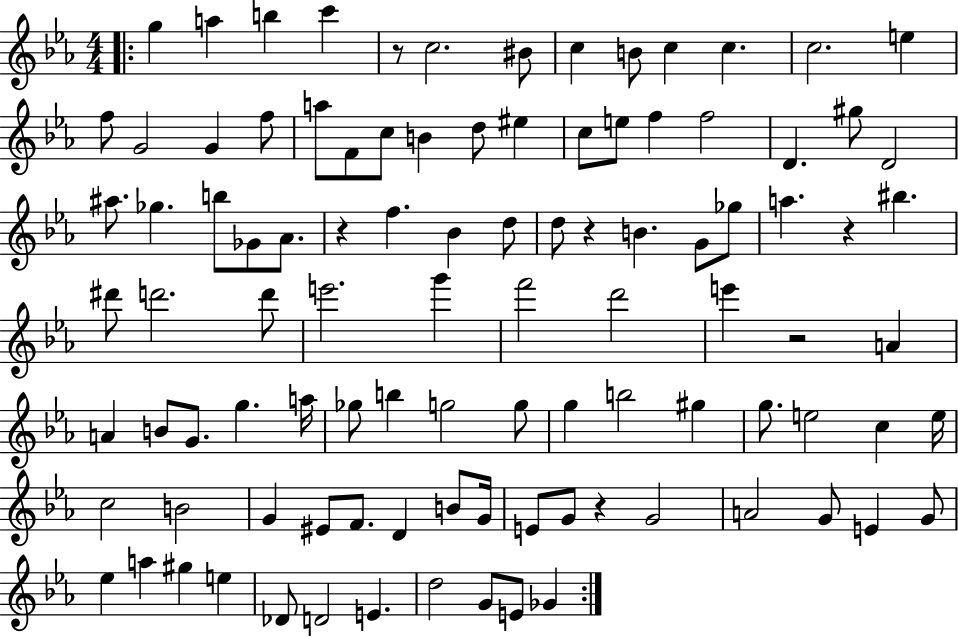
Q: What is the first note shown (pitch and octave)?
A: G5